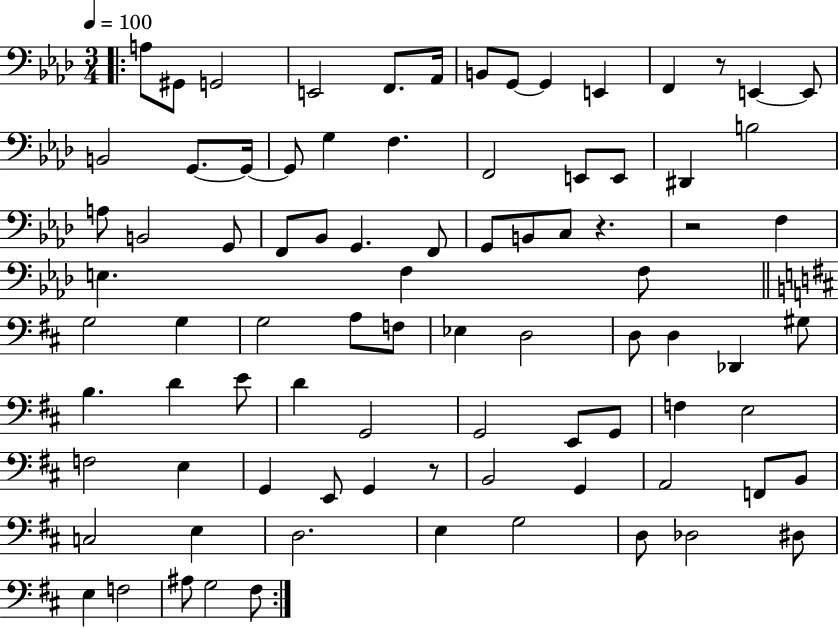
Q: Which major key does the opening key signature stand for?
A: Ab major